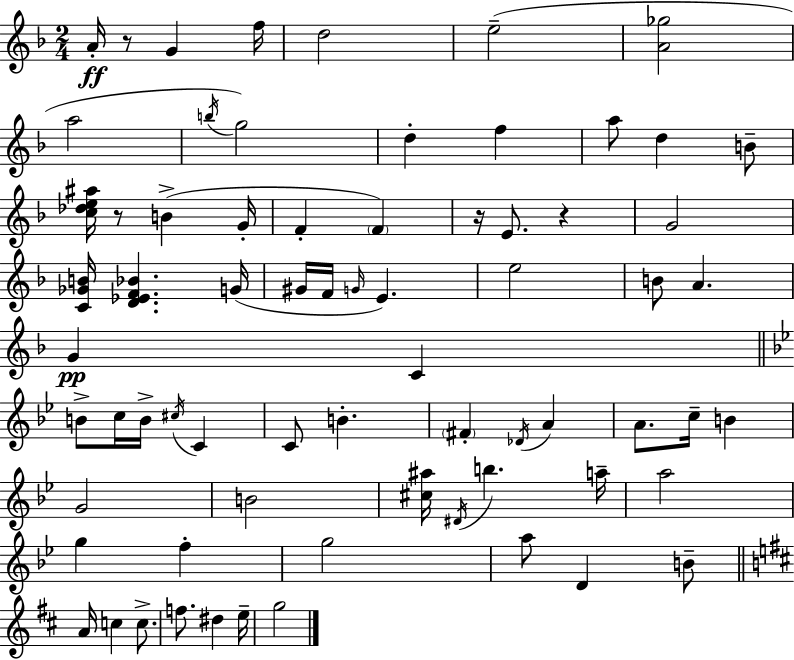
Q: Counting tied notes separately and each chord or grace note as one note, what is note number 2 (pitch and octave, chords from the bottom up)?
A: G4